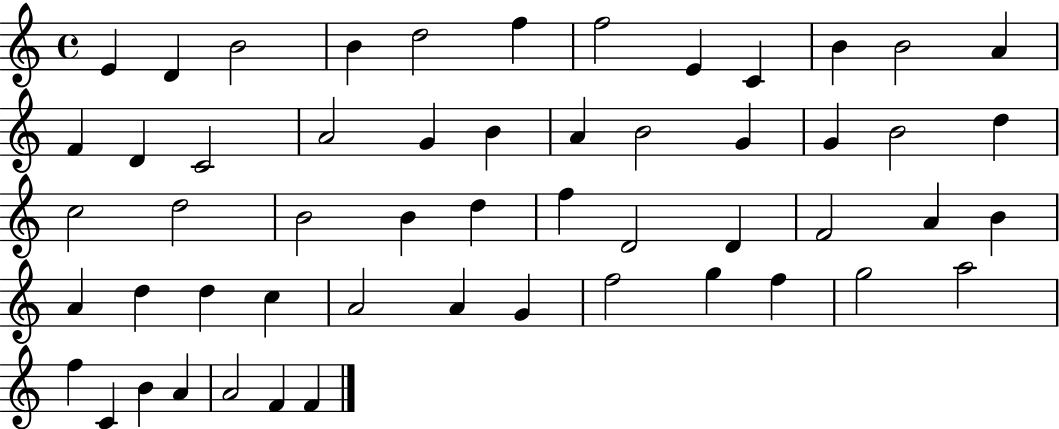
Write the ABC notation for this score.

X:1
T:
M:C
L:1/8
K:C
E2 D2 B4 | B2 d4 f2 | f4 E2 C2 | B2 B4 A2 |
F2 D2 C4 | A4 G2 B2 | A2 B4 G2 | G2 B4 d2 |
c4 d4 | B4 B2 d2 | f2 D4 D2 | F4 A2 B2 |
A2 d2 d2 c2 | A4 A2 G2 | f4 g2 f2 | g4 a4 |
f2 C2 B2 A2 | A4 F2 F2 |]